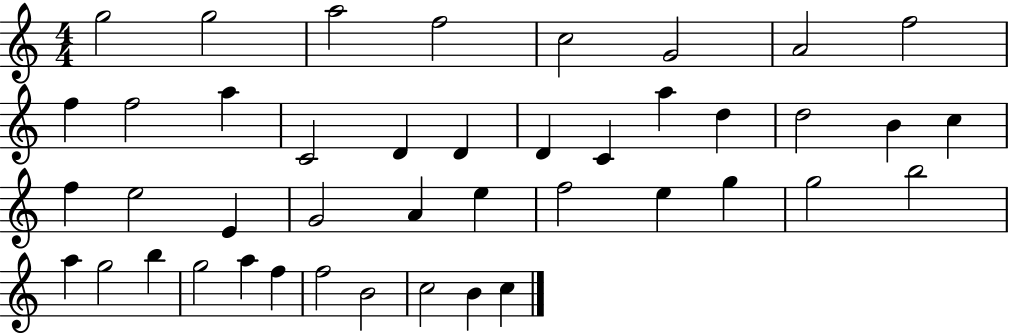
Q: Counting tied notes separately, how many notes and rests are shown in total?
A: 43